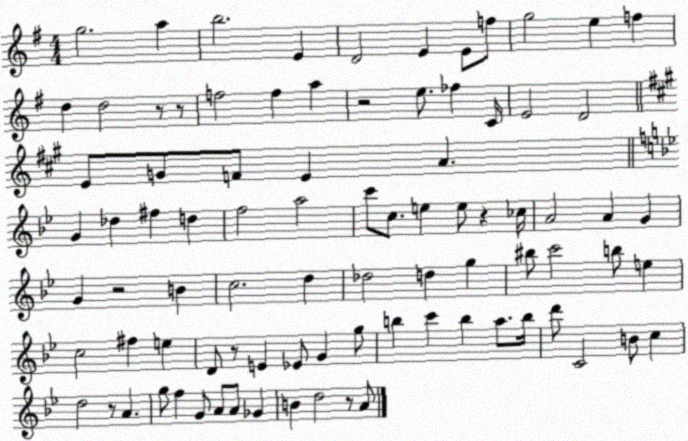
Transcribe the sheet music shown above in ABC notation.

X:1
T:
M:4/4
L:1/8
K:G
g6 a2 | b6 E2 | D4 E2 E =f | g4 e2 =f2 |
d2 d4 z z | =f4 =f2 a2 | z4 e3/2 _f2 C/2 | E4 D4 ||
K:A
E =G =F E2 A3 ||
K:Gm
G2 _d2 ^f2 =d2 | f4 a4 | c' c3/2 =e2 =e z2 _c/2 | A4 A2 G2 |
G2 z4 =B2 | c6 d2 | _d4 =d2 g2 | ^b c'4 =b =e2 |
c4 ^f2 =e2 | D z =E2 _E G2 g | =b2 c'2 =b2 a3/2 =b/2 | d' C4 =B c2 |
d4 z A3 | g f2 G A A _G2 | =B2 d4 z A |]